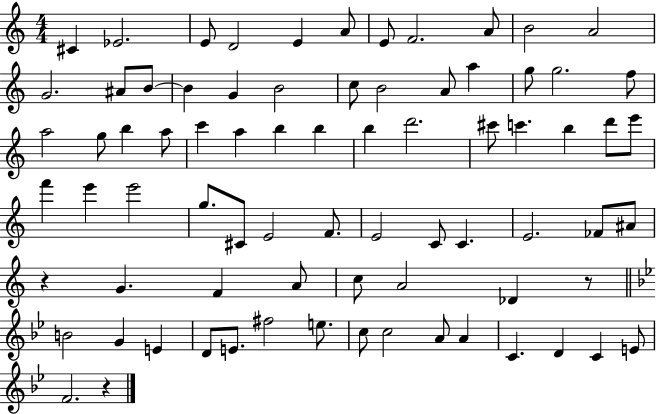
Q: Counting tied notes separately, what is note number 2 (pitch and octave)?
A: Eb4